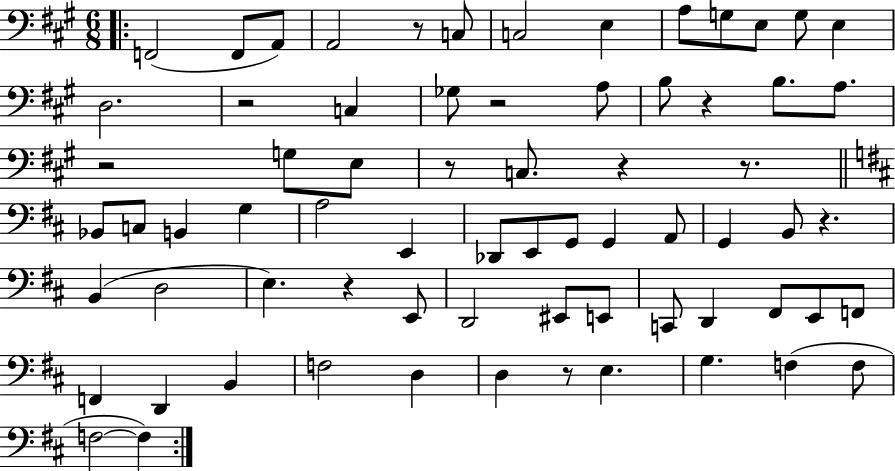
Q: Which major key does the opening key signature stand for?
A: A major